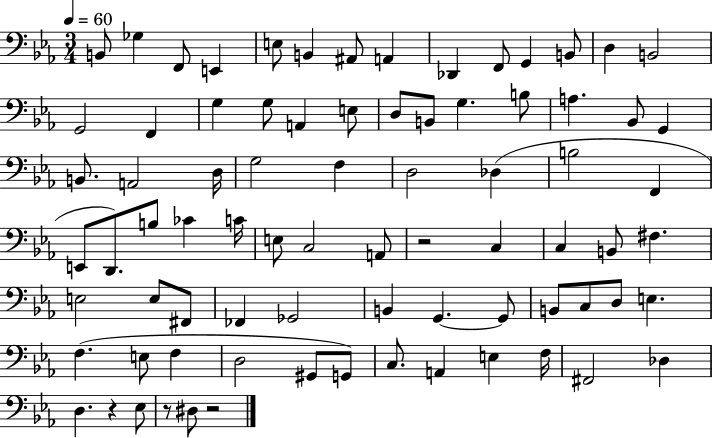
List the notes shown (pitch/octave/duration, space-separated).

B2/e Gb3/q F2/e E2/q E3/e B2/q A#2/e A2/q Db2/q F2/e G2/q B2/e D3/q B2/h G2/h F2/q G3/q G3/e A2/q E3/e D3/e B2/e G3/q. B3/e A3/q. Bb2/e G2/q B2/e. A2/h D3/s G3/h F3/q D3/h Db3/q B3/h F2/q E2/e D2/e. B3/e Cb4/q C4/s E3/e C3/h A2/e R/h C3/q C3/q B2/e F#3/q. E3/h E3/e F#2/e Fb2/q Gb2/h B2/q G2/q. G2/e B2/e C3/e D3/e E3/q. F3/q. E3/e F3/q D3/h G#2/e G2/e C3/e. A2/q E3/q F3/s F#2/h Db3/q D3/q. R/q Eb3/e R/e D#3/e R/h